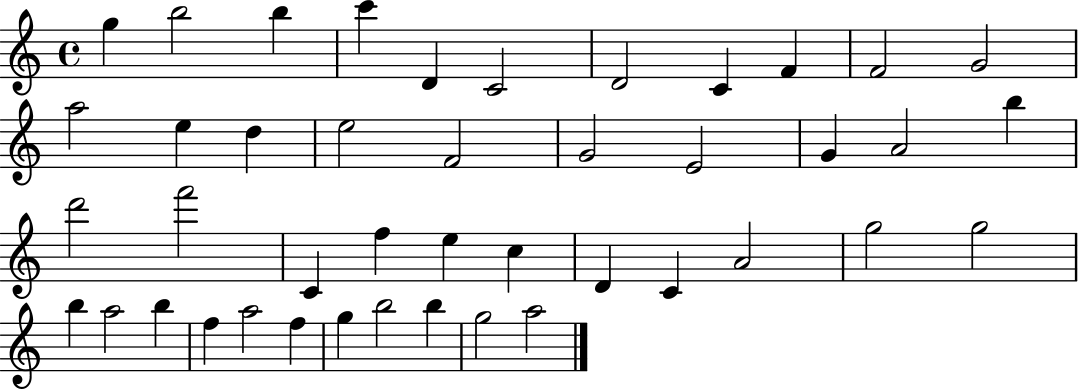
G5/q B5/h B5/q C6/q D4/q C4/h D4/h C4/q F4/q F4/h G4/h A5/h E5/q D5/q E5/h F4/h G4/h E4/h G4/q A4/h B5/q D6/h F6/h C4/q F5/q E5/q C5/q D4/q C4/q A4/h G5/h G5/h B5/q A5/h B5/q F5/q A5/h F5/q G5/q B5/h B5/q G5/h A5/h